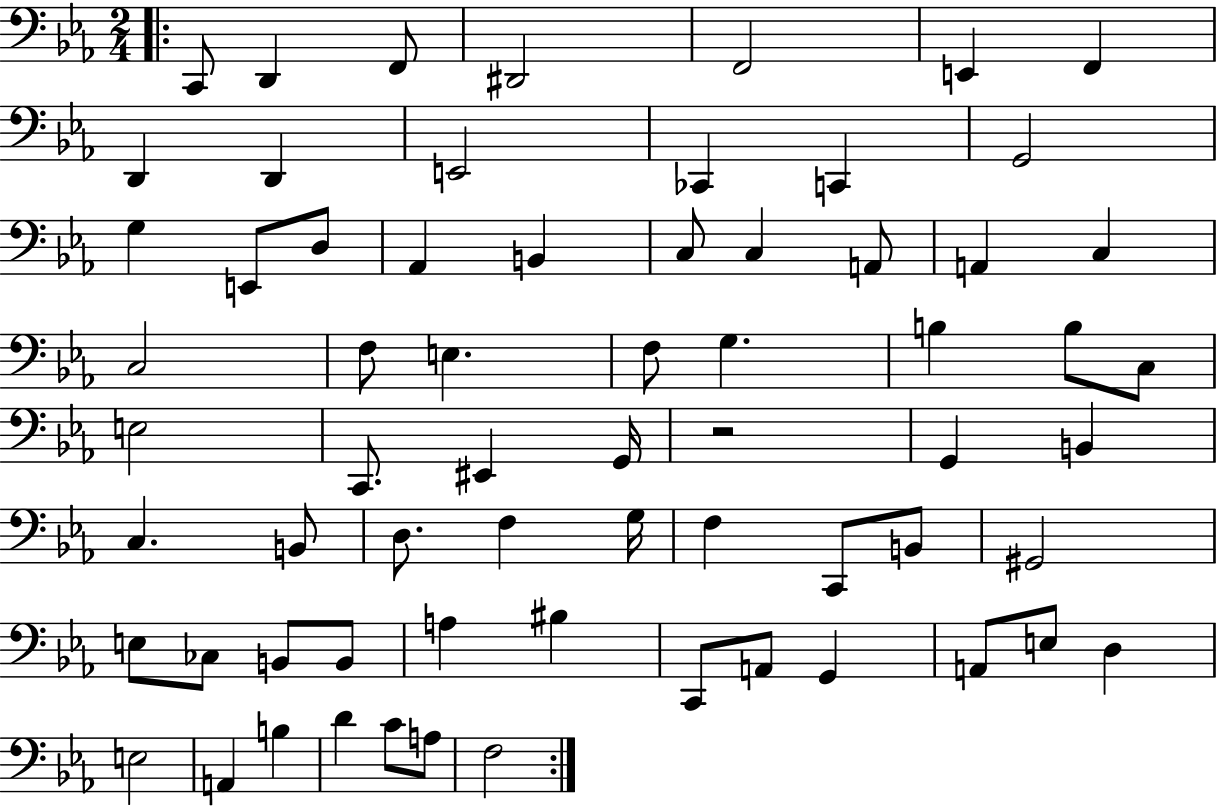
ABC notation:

X:1
T:
M:2/4
L:1/8
K:Eb clef=bass
|: C,, D,,2 F,, | ^D,,4 | F,,4 | =E,,2 F,,2 |
D,,2 D,,2 | =E,,4 | _C,,2 =C,,2 | G,,4 |
G,2 =E,, D, | A,,2 =B,,2 | C, C,2 =A,, | =A,,2 C,2 |
C,4 | F, =E,3 | F, G,3 | =B,2 =B, C, |
=E,4 | C,,3/2 ^E,,2 G,,/2 | z4 | G,,2 =B,,2 |
C,3 =B,, | D,3/2 F,2 G,/2 | F,2 C,, =B,, | ^G,,4 |
=E, _C, =B,, =B,, | =A,2 ^B,2 | C,, =A,, G,,2 | =A,, =E, D,2 |
=E,4 | =A,,2 =B,2 | D2 C =A, | F,4 :|